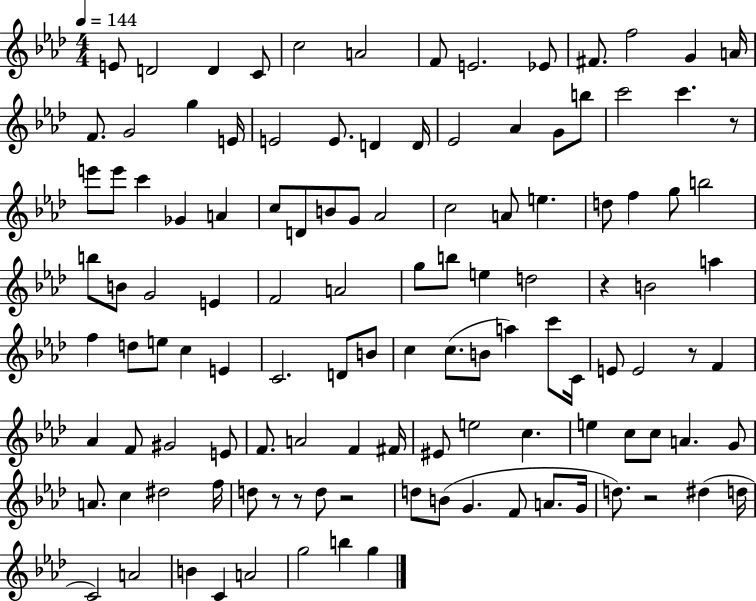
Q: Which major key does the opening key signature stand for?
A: Ab major